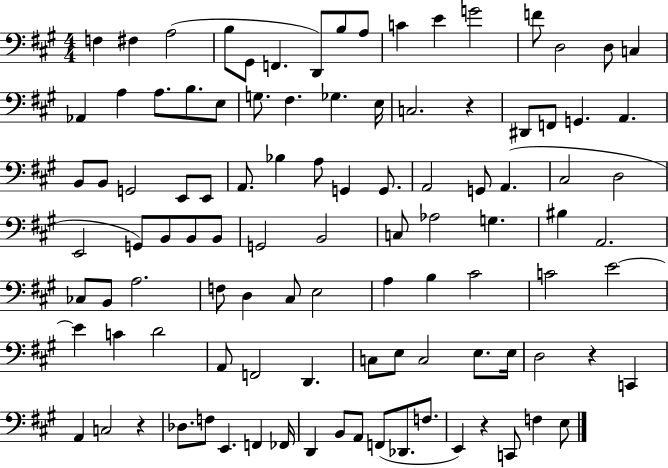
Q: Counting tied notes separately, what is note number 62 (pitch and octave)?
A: D3